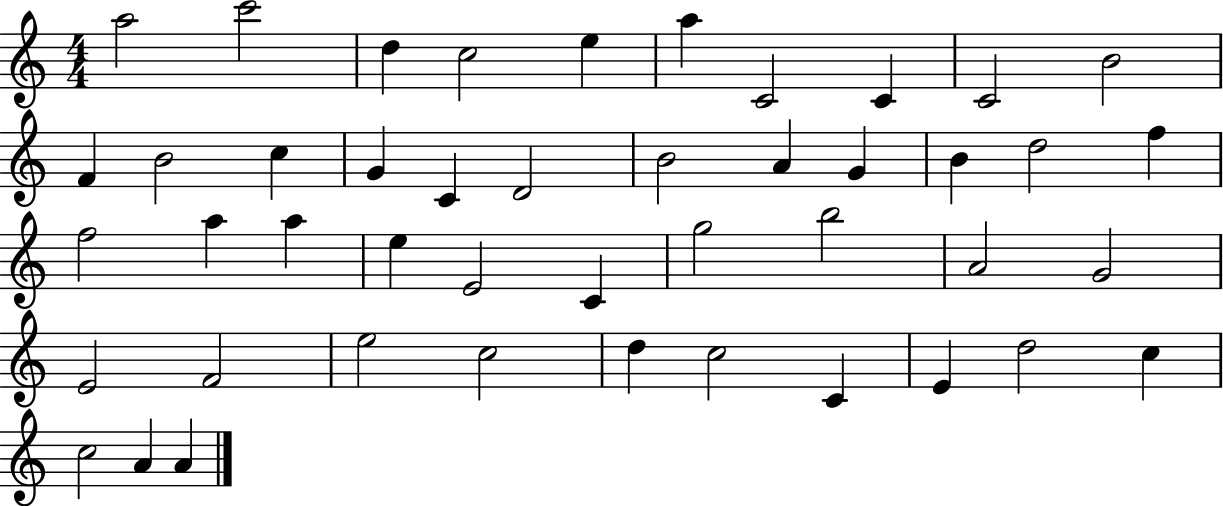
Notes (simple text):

A5/h C6/h D5/q C5/h E5/q A5/q C4/h C4/q C4/h B4/h F4/q B4/h C5/q G4/q C4/q D4/h B4/h A4/q G4/q B4/q D5/h F5/q F5/h A5/q A5/q E5/q E4/h C4/q G5/h B5/h A4/h G4/h E4/h F4/h E5/h C5/h D5/q C5/h C4/q E4/q D5/h C5/q C5/h A4/q A4/q